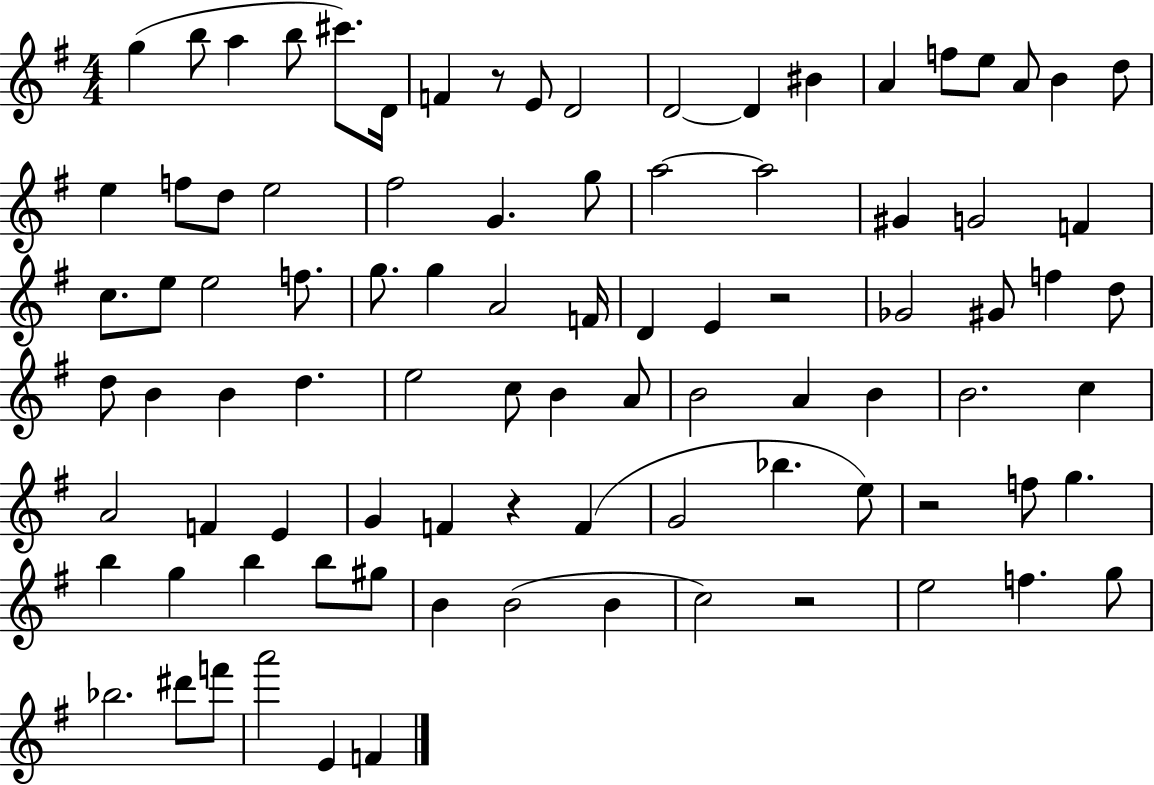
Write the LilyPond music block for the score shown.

{
  \clef treble
  \numericTimeSignature
  \time 4/4
  \key g \major
  g''4( b''8 a''4 b''8 cis'''8.) d'16 | f'4 r8 e'8 d'2 | d'2~ d'4 bis'4 | a'4 f''8 e''8 a'8 b'4 d''8 | \break e''4 f''8 d''8 e''2 | fis''2 g'4. g''8 | a''2~ a''2 | gis'4 g'2 f'4 | \break c''8. e''8 e''2 f''8. | g''8. g''4 a'2 f'16 | d'4 e'4 r2 | ges'2 gis'8 f''4 d''8 | \break d''8 b'4 b'4 d''4. | e''2 c''8 b'4 a'8 | b'2 a'4 b'4 | b'2. c''4 | \break a'2 f'4 e'4 | g'4 f'4 r4 f'4( | g'2 bes''4. e''8) | r2 f''8 g''4. | \break b''4 g''4 b''4 b''8 gis''8 | b'4 b'2( b'4 | c''2) r2 | e''2 f''4. g''8 | \break bes''2. dis'''8 f'''8 | a'''2 e'4 f'4 | \bar "|."
}